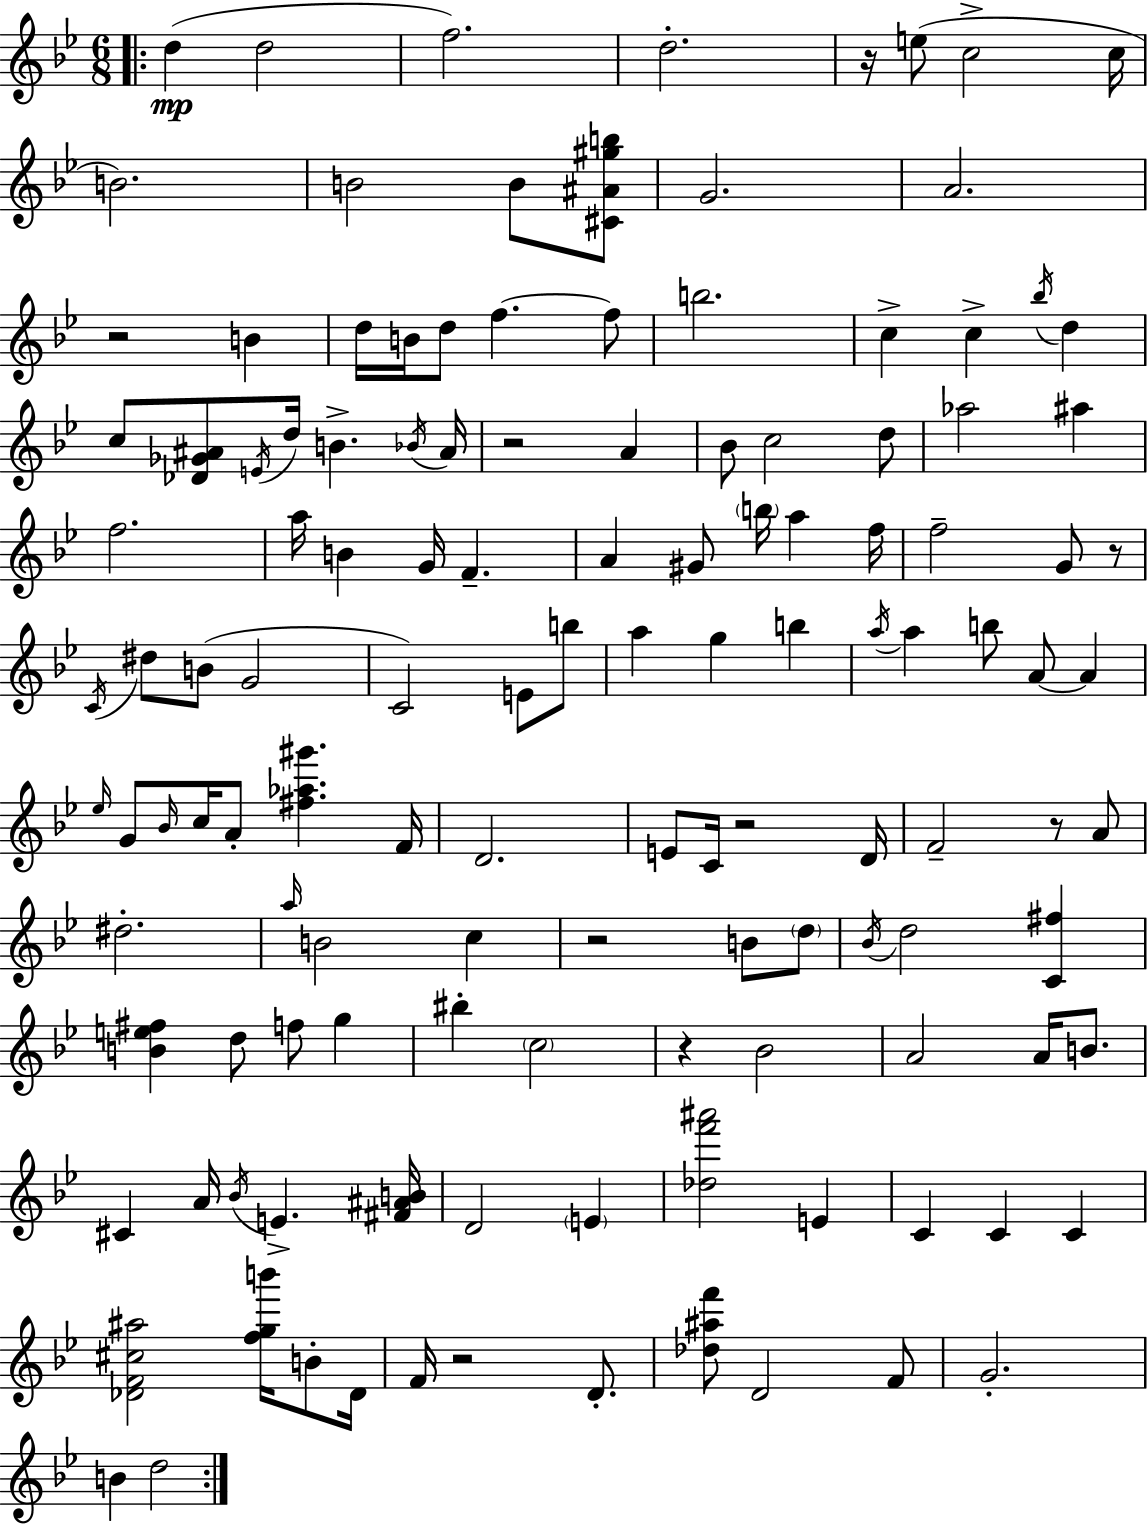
{
  \clef treble
  \numericTimeSignature
  \time 6/8
  \key bes \major
  \repeat volta 2 { \bar ".|:" d''4(\mp d''2 | f''2.) | d''2.-. | r16 e''8( c''2-> c''16 | \break b'2.) | b'2 b'8 <cis' ais' gis'' b''>8 | g'2. | a'2. | \break r2 b'4 | d''16 b'16 d''8 f''4.~ f''8 | b''2. | c''4-> c''4-> \acciaccatura { bes''16 } d''4 | \break c''8 <des' ges' ais'>8 \acciaccatura { e'16 } d''16 b'4.-> \acciaccatura { bes'16 } ais'16 | r2 a'4 | bes'8 c''2 d''8 | aes''2 ais''4 | \break f''2. | a''16 b'4 g'16 f'4.-- | a'4 gis'8 \parenthesize b''16 a''4 f''16 | f''2-- g'8 r8 | \break \acciaccatura { c'16 } dis''8 b'8( g'2 | c'2) e'8 b''8 | a''4 g''4 b''4 | \acciaccatura { a''16 } a''4 b''8 a'8~ a'4 | \break \grace { ees''16 } g'8 \grace { bes'16 } c''16 a'8-. <fis'' aes'' gis'''>4. f'16 | d'2. | e'8 c'16 r2 d'16 | f'2-- r8 a'8 | \break dis''2.-. | \grace { a''16 } b'2 c''4 | r2 b'8 \parenthesize d''8 | \acciaccatura { bes'16 } d''2 <c' fis''>4 | \break <b' e'' fis''>4 d''8 f''8 g''4 | bis''4-. \parenthesize c''2 | r4 bes'2 | a'2 a'16 b'8. | \break cis'4 a'16 \acciaccatura { bes'16 } e'4.-> <fis' ais' b'>16 | d'2 \parenthesize e'4 | <des'' f''' ais'''>2 e'4 | c'4 c'4 c'4 | \break <des' f' cis'' ais''>2 <f'' g'' b'''>16 b'8-. des'16 | f'16 r2 d'8.-. | <des'' ais'' f'''>8 d'2 f'8 | g'2.-. | \break b'4 d''2 | }
}